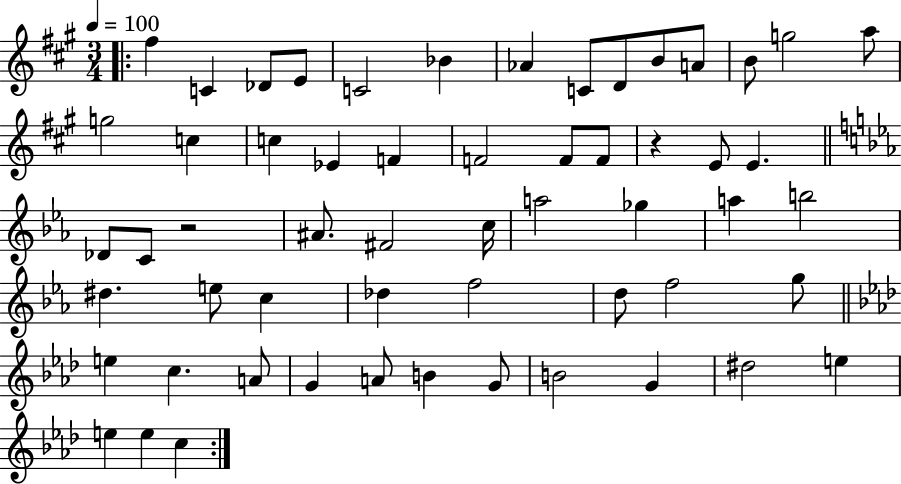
X:1
T:
M:3/4
L:1/8
Q:1/4=100
K:A
|: f2 =C2 _D E | =C4 _B2 | _A2 =C D B =A | B =g4 a |
=g4 =c2 | =c2 _E2 =F2 | =F4 =F =F | z2 E E3 ||
K:Cm
_D C z4 | ^A3/2 ^F4 c/2 | =a4 _g2 | =a2 =b4 |
^d3 =e c2 | _d2 f4 | d f4 g ||
K:Ab
=e2 c3 =A | G2 =A =B2 G | =B4 G2 | ^d4 =e2 |
=e2 =e2 c2 :|